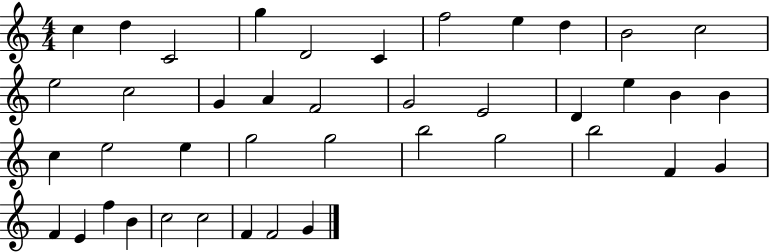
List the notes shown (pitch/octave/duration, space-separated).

C5/q D5/q C4/h G5/q D4/h C4/q F5/h E5/q D5/q B4/h C5/h E5/h C5/h G4/q A4/q F4/h G4/h E4/h D4/q E5/q B4/q B4/q C5/q E5/h E5/q G5/h G5/h B5/h G5/h B5/h F4/q G4/q F4/q E4/q F5/q B4/q C5/h C5/h F4/q F4/h G4/q